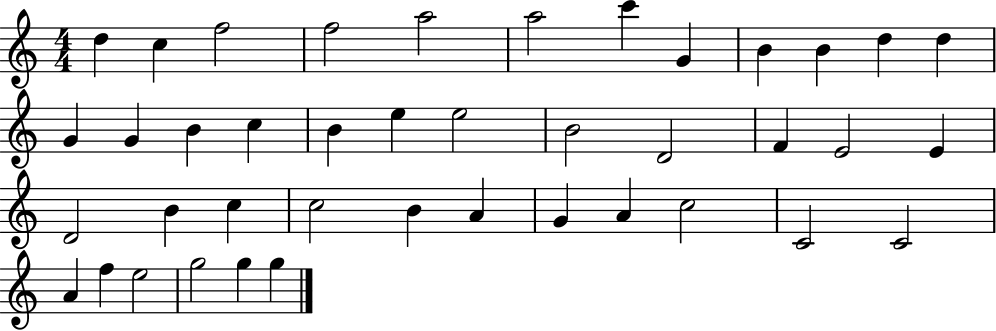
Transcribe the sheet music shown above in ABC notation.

X:1
T:
M:4/4
L:1/8
K:C
d2 c2 f4 | f4 a4 | a4 c'2 G2 | B2 B2 d2 d2 |
G2 G2 B2 c2 | B2 e2 e4 | B4 D4 | F2 E4 E2 |
D4 B2 c2 | c4 B2 A2 | G2 A2 c4 | C4 C4 |
A2 f2 e4 | g4 g2 g2 |]